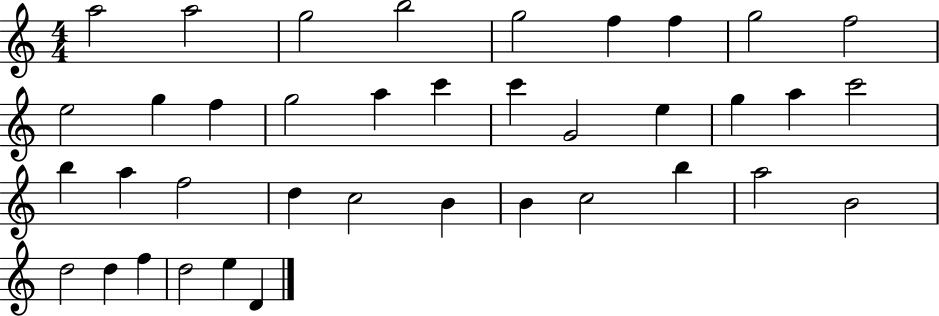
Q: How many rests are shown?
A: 0